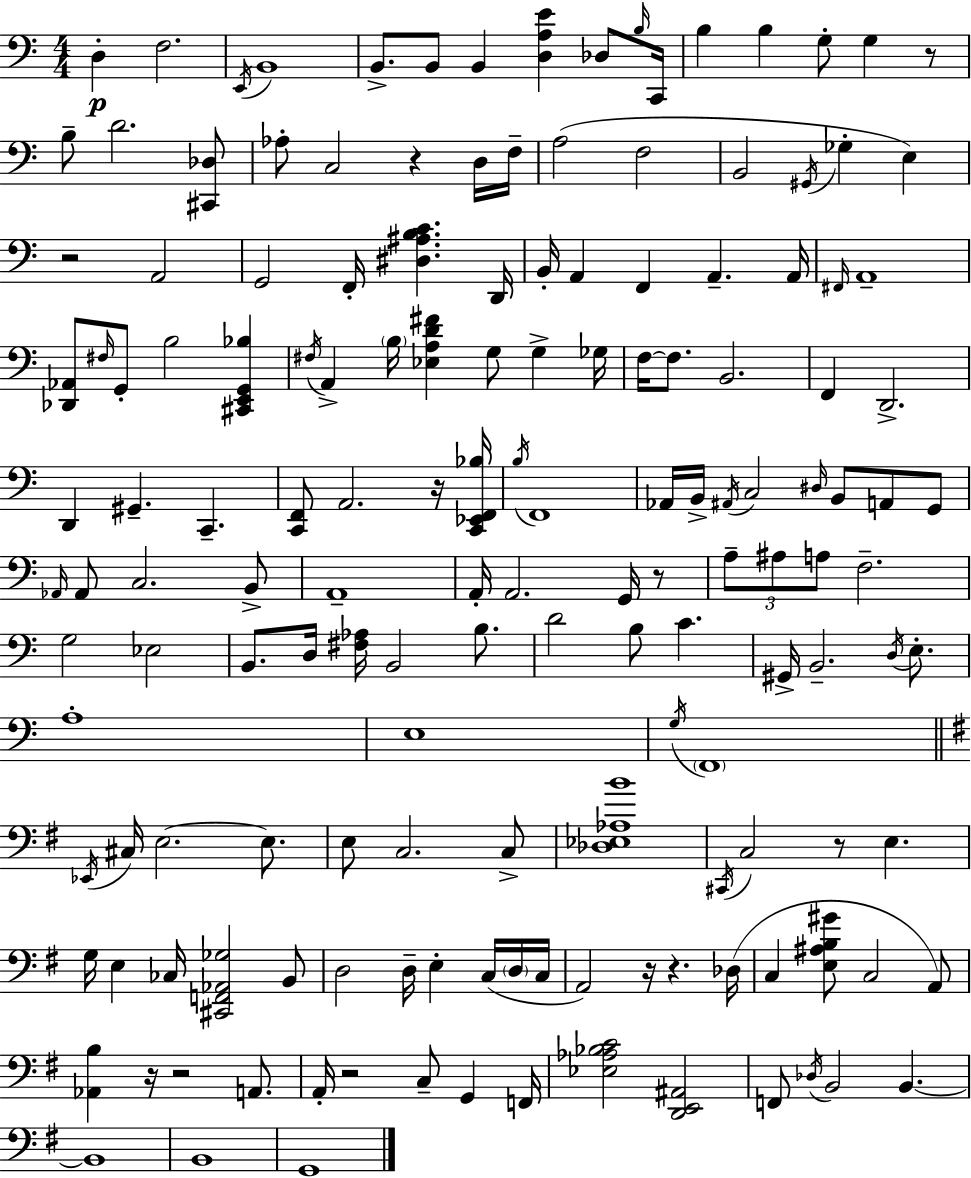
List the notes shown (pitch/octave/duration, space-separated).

D3/q F3/h. {E2/s} B2/w B2/e. B2/e B2/q [D3,A3,E4]/q Db3/e {B3/s} C2/s B3/q B3/q G3/e G3/q R/e B3/e D4/h. [C#2,Db3]/e Ab3/e C3/h R/q D3/s F3/s A3/h F3/h B2/h {G#2/s} Gb3/q E3/q R/h A2/h G2/h F2/s [D#3,A#3,B3,C4]/q. D2/s B2/s A2/q F2/q A2/q. A2/s {F#2/s} A2/w [Db2,Ab2]/e {F#3/s} G2/e B3/h [C#2,E2,G2,Bb3]/q {F#3/s} A2/q B3/s [Eb3,A3,D4,F#4]/q G3/e G3/q Gb3/s F3/s F3/e. B2/h. F2/q D2/h. D2/q G#2/q. C2/q. [C2,F2]/e A2/h. R/s [C2,Eb2,F2,Bb3]/s {B3/s} F2/w Ab2/s B2/s {A#2/s} C3/h {D#3/s} B2/e A2/e G2/e {Ab2/s} Ab2/e C3/h. B2/e A2/w A2/s A2/h. G2/s R/e 3(A3/e A#3/e A3/e) F3/h. G3/h Eb3/h B2/e. D3/s [F#3,Ab3]/s B2/h B3/e. D4/h B3/e C4/q. G#2/s B2/h. {D3/s} E3/e. A3/w E3/w {G3/s} F2/w {Eb2/s} C#3/s E3/h. E3/e. E3/e C3/h. C3/e [Db3,Eb3,Ab3,B4]/w {C#2/s} C3/h R/e E3/q. G3/s E3/q Cb3/s [C#2,F2,Ab2,Gb3]/h B2/e D3/h D3/s E3/q C3/s D3/s C3/s A2/h R/s R/q. Db3/s C3/q [E3,A#3,B3,G#4]/e C3/h A2/e [Ab2,B3]/q R/s R/h A2/e. A2/s R/h C3/e G2/q F2/s [Eb3,Ab3,Bb3,C4]/h [D2,E2,A#2]/h F2/e {Db3/s} B2/h B2/q. B2/w B2/w G2/w